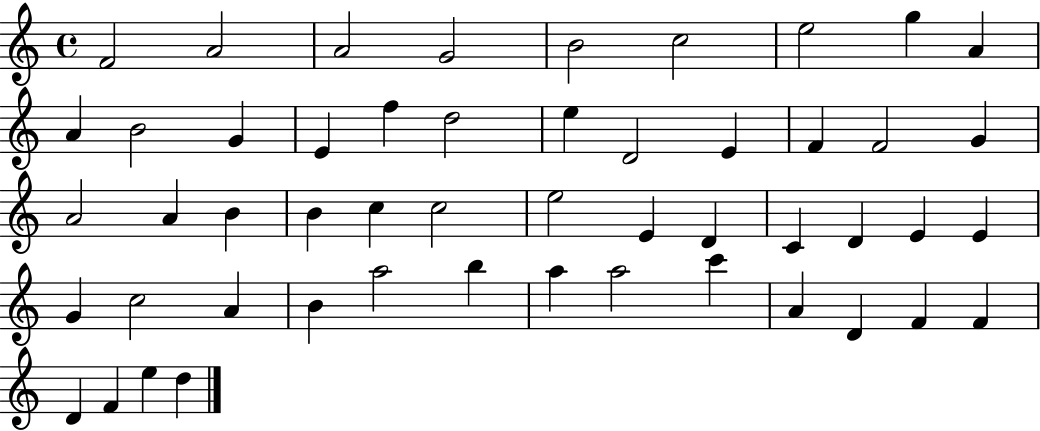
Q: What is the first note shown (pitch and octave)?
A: F4